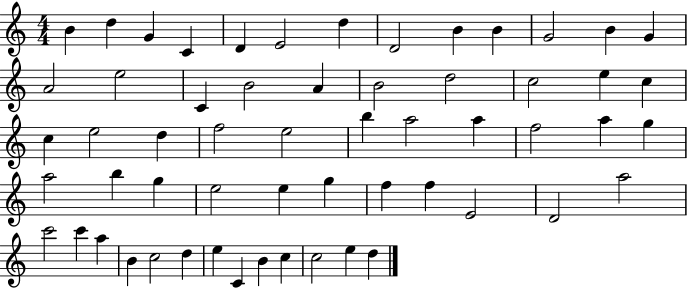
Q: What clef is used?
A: treble